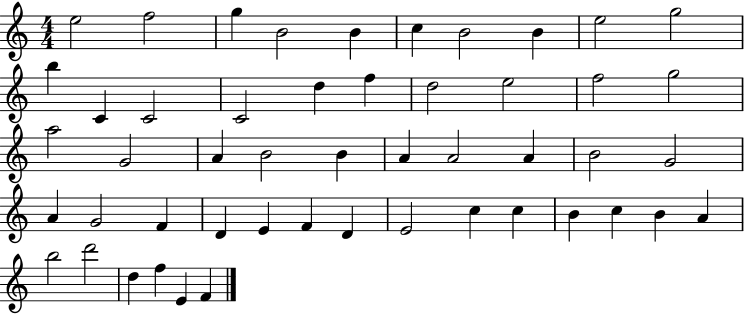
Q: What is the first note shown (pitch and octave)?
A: E5